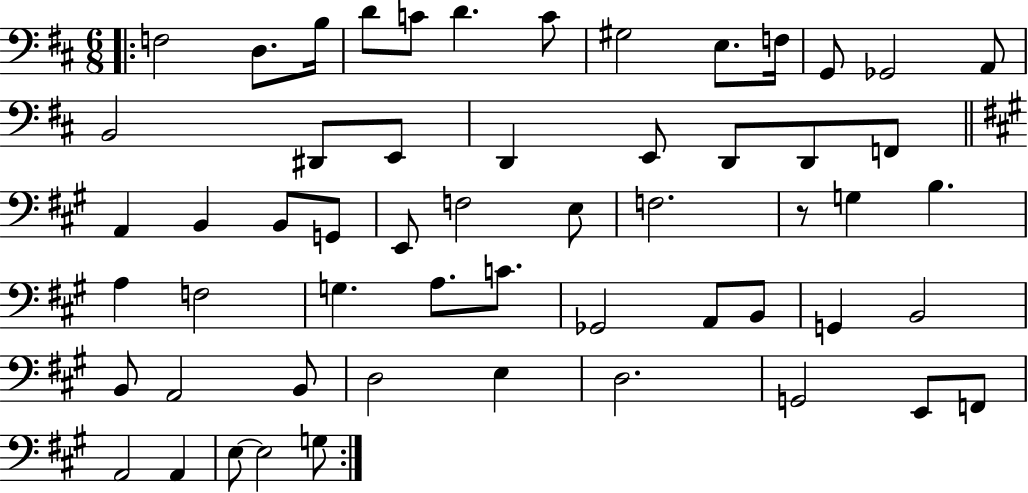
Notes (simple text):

F3/h D3/e. B3/s D4/e C4/e D4/q. C4/e G#3/h E3/e. F3/s G2/e Gb2/h A2/e B2/h D#2/e E2/e D2/q E2/e D2/e D2/e F2/e A2/q B2/q B2/e G2/e E2/e F3/h E3/e F3/h. R/e G3/q B3/q. A3/q F3/h G3/q. A3/e. C4/e. Gb2/h A2/e B2/e G2/q B2/h B2/e A2/h B2/e D3/h E3/q D3/h. G2/h E2/e F2/e A2/h A2/q E3/e E3/h G3/e